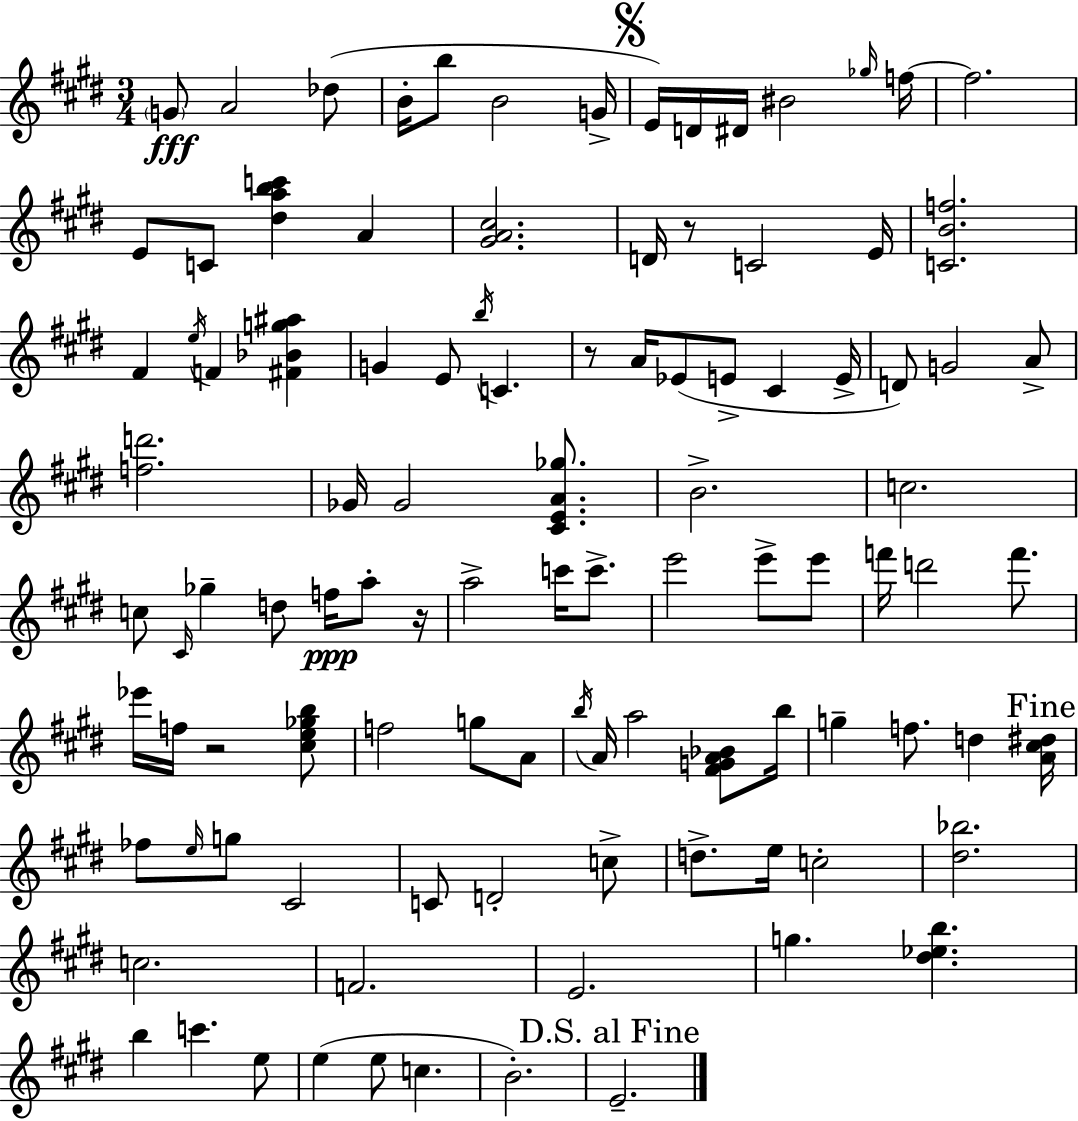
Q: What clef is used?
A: treble